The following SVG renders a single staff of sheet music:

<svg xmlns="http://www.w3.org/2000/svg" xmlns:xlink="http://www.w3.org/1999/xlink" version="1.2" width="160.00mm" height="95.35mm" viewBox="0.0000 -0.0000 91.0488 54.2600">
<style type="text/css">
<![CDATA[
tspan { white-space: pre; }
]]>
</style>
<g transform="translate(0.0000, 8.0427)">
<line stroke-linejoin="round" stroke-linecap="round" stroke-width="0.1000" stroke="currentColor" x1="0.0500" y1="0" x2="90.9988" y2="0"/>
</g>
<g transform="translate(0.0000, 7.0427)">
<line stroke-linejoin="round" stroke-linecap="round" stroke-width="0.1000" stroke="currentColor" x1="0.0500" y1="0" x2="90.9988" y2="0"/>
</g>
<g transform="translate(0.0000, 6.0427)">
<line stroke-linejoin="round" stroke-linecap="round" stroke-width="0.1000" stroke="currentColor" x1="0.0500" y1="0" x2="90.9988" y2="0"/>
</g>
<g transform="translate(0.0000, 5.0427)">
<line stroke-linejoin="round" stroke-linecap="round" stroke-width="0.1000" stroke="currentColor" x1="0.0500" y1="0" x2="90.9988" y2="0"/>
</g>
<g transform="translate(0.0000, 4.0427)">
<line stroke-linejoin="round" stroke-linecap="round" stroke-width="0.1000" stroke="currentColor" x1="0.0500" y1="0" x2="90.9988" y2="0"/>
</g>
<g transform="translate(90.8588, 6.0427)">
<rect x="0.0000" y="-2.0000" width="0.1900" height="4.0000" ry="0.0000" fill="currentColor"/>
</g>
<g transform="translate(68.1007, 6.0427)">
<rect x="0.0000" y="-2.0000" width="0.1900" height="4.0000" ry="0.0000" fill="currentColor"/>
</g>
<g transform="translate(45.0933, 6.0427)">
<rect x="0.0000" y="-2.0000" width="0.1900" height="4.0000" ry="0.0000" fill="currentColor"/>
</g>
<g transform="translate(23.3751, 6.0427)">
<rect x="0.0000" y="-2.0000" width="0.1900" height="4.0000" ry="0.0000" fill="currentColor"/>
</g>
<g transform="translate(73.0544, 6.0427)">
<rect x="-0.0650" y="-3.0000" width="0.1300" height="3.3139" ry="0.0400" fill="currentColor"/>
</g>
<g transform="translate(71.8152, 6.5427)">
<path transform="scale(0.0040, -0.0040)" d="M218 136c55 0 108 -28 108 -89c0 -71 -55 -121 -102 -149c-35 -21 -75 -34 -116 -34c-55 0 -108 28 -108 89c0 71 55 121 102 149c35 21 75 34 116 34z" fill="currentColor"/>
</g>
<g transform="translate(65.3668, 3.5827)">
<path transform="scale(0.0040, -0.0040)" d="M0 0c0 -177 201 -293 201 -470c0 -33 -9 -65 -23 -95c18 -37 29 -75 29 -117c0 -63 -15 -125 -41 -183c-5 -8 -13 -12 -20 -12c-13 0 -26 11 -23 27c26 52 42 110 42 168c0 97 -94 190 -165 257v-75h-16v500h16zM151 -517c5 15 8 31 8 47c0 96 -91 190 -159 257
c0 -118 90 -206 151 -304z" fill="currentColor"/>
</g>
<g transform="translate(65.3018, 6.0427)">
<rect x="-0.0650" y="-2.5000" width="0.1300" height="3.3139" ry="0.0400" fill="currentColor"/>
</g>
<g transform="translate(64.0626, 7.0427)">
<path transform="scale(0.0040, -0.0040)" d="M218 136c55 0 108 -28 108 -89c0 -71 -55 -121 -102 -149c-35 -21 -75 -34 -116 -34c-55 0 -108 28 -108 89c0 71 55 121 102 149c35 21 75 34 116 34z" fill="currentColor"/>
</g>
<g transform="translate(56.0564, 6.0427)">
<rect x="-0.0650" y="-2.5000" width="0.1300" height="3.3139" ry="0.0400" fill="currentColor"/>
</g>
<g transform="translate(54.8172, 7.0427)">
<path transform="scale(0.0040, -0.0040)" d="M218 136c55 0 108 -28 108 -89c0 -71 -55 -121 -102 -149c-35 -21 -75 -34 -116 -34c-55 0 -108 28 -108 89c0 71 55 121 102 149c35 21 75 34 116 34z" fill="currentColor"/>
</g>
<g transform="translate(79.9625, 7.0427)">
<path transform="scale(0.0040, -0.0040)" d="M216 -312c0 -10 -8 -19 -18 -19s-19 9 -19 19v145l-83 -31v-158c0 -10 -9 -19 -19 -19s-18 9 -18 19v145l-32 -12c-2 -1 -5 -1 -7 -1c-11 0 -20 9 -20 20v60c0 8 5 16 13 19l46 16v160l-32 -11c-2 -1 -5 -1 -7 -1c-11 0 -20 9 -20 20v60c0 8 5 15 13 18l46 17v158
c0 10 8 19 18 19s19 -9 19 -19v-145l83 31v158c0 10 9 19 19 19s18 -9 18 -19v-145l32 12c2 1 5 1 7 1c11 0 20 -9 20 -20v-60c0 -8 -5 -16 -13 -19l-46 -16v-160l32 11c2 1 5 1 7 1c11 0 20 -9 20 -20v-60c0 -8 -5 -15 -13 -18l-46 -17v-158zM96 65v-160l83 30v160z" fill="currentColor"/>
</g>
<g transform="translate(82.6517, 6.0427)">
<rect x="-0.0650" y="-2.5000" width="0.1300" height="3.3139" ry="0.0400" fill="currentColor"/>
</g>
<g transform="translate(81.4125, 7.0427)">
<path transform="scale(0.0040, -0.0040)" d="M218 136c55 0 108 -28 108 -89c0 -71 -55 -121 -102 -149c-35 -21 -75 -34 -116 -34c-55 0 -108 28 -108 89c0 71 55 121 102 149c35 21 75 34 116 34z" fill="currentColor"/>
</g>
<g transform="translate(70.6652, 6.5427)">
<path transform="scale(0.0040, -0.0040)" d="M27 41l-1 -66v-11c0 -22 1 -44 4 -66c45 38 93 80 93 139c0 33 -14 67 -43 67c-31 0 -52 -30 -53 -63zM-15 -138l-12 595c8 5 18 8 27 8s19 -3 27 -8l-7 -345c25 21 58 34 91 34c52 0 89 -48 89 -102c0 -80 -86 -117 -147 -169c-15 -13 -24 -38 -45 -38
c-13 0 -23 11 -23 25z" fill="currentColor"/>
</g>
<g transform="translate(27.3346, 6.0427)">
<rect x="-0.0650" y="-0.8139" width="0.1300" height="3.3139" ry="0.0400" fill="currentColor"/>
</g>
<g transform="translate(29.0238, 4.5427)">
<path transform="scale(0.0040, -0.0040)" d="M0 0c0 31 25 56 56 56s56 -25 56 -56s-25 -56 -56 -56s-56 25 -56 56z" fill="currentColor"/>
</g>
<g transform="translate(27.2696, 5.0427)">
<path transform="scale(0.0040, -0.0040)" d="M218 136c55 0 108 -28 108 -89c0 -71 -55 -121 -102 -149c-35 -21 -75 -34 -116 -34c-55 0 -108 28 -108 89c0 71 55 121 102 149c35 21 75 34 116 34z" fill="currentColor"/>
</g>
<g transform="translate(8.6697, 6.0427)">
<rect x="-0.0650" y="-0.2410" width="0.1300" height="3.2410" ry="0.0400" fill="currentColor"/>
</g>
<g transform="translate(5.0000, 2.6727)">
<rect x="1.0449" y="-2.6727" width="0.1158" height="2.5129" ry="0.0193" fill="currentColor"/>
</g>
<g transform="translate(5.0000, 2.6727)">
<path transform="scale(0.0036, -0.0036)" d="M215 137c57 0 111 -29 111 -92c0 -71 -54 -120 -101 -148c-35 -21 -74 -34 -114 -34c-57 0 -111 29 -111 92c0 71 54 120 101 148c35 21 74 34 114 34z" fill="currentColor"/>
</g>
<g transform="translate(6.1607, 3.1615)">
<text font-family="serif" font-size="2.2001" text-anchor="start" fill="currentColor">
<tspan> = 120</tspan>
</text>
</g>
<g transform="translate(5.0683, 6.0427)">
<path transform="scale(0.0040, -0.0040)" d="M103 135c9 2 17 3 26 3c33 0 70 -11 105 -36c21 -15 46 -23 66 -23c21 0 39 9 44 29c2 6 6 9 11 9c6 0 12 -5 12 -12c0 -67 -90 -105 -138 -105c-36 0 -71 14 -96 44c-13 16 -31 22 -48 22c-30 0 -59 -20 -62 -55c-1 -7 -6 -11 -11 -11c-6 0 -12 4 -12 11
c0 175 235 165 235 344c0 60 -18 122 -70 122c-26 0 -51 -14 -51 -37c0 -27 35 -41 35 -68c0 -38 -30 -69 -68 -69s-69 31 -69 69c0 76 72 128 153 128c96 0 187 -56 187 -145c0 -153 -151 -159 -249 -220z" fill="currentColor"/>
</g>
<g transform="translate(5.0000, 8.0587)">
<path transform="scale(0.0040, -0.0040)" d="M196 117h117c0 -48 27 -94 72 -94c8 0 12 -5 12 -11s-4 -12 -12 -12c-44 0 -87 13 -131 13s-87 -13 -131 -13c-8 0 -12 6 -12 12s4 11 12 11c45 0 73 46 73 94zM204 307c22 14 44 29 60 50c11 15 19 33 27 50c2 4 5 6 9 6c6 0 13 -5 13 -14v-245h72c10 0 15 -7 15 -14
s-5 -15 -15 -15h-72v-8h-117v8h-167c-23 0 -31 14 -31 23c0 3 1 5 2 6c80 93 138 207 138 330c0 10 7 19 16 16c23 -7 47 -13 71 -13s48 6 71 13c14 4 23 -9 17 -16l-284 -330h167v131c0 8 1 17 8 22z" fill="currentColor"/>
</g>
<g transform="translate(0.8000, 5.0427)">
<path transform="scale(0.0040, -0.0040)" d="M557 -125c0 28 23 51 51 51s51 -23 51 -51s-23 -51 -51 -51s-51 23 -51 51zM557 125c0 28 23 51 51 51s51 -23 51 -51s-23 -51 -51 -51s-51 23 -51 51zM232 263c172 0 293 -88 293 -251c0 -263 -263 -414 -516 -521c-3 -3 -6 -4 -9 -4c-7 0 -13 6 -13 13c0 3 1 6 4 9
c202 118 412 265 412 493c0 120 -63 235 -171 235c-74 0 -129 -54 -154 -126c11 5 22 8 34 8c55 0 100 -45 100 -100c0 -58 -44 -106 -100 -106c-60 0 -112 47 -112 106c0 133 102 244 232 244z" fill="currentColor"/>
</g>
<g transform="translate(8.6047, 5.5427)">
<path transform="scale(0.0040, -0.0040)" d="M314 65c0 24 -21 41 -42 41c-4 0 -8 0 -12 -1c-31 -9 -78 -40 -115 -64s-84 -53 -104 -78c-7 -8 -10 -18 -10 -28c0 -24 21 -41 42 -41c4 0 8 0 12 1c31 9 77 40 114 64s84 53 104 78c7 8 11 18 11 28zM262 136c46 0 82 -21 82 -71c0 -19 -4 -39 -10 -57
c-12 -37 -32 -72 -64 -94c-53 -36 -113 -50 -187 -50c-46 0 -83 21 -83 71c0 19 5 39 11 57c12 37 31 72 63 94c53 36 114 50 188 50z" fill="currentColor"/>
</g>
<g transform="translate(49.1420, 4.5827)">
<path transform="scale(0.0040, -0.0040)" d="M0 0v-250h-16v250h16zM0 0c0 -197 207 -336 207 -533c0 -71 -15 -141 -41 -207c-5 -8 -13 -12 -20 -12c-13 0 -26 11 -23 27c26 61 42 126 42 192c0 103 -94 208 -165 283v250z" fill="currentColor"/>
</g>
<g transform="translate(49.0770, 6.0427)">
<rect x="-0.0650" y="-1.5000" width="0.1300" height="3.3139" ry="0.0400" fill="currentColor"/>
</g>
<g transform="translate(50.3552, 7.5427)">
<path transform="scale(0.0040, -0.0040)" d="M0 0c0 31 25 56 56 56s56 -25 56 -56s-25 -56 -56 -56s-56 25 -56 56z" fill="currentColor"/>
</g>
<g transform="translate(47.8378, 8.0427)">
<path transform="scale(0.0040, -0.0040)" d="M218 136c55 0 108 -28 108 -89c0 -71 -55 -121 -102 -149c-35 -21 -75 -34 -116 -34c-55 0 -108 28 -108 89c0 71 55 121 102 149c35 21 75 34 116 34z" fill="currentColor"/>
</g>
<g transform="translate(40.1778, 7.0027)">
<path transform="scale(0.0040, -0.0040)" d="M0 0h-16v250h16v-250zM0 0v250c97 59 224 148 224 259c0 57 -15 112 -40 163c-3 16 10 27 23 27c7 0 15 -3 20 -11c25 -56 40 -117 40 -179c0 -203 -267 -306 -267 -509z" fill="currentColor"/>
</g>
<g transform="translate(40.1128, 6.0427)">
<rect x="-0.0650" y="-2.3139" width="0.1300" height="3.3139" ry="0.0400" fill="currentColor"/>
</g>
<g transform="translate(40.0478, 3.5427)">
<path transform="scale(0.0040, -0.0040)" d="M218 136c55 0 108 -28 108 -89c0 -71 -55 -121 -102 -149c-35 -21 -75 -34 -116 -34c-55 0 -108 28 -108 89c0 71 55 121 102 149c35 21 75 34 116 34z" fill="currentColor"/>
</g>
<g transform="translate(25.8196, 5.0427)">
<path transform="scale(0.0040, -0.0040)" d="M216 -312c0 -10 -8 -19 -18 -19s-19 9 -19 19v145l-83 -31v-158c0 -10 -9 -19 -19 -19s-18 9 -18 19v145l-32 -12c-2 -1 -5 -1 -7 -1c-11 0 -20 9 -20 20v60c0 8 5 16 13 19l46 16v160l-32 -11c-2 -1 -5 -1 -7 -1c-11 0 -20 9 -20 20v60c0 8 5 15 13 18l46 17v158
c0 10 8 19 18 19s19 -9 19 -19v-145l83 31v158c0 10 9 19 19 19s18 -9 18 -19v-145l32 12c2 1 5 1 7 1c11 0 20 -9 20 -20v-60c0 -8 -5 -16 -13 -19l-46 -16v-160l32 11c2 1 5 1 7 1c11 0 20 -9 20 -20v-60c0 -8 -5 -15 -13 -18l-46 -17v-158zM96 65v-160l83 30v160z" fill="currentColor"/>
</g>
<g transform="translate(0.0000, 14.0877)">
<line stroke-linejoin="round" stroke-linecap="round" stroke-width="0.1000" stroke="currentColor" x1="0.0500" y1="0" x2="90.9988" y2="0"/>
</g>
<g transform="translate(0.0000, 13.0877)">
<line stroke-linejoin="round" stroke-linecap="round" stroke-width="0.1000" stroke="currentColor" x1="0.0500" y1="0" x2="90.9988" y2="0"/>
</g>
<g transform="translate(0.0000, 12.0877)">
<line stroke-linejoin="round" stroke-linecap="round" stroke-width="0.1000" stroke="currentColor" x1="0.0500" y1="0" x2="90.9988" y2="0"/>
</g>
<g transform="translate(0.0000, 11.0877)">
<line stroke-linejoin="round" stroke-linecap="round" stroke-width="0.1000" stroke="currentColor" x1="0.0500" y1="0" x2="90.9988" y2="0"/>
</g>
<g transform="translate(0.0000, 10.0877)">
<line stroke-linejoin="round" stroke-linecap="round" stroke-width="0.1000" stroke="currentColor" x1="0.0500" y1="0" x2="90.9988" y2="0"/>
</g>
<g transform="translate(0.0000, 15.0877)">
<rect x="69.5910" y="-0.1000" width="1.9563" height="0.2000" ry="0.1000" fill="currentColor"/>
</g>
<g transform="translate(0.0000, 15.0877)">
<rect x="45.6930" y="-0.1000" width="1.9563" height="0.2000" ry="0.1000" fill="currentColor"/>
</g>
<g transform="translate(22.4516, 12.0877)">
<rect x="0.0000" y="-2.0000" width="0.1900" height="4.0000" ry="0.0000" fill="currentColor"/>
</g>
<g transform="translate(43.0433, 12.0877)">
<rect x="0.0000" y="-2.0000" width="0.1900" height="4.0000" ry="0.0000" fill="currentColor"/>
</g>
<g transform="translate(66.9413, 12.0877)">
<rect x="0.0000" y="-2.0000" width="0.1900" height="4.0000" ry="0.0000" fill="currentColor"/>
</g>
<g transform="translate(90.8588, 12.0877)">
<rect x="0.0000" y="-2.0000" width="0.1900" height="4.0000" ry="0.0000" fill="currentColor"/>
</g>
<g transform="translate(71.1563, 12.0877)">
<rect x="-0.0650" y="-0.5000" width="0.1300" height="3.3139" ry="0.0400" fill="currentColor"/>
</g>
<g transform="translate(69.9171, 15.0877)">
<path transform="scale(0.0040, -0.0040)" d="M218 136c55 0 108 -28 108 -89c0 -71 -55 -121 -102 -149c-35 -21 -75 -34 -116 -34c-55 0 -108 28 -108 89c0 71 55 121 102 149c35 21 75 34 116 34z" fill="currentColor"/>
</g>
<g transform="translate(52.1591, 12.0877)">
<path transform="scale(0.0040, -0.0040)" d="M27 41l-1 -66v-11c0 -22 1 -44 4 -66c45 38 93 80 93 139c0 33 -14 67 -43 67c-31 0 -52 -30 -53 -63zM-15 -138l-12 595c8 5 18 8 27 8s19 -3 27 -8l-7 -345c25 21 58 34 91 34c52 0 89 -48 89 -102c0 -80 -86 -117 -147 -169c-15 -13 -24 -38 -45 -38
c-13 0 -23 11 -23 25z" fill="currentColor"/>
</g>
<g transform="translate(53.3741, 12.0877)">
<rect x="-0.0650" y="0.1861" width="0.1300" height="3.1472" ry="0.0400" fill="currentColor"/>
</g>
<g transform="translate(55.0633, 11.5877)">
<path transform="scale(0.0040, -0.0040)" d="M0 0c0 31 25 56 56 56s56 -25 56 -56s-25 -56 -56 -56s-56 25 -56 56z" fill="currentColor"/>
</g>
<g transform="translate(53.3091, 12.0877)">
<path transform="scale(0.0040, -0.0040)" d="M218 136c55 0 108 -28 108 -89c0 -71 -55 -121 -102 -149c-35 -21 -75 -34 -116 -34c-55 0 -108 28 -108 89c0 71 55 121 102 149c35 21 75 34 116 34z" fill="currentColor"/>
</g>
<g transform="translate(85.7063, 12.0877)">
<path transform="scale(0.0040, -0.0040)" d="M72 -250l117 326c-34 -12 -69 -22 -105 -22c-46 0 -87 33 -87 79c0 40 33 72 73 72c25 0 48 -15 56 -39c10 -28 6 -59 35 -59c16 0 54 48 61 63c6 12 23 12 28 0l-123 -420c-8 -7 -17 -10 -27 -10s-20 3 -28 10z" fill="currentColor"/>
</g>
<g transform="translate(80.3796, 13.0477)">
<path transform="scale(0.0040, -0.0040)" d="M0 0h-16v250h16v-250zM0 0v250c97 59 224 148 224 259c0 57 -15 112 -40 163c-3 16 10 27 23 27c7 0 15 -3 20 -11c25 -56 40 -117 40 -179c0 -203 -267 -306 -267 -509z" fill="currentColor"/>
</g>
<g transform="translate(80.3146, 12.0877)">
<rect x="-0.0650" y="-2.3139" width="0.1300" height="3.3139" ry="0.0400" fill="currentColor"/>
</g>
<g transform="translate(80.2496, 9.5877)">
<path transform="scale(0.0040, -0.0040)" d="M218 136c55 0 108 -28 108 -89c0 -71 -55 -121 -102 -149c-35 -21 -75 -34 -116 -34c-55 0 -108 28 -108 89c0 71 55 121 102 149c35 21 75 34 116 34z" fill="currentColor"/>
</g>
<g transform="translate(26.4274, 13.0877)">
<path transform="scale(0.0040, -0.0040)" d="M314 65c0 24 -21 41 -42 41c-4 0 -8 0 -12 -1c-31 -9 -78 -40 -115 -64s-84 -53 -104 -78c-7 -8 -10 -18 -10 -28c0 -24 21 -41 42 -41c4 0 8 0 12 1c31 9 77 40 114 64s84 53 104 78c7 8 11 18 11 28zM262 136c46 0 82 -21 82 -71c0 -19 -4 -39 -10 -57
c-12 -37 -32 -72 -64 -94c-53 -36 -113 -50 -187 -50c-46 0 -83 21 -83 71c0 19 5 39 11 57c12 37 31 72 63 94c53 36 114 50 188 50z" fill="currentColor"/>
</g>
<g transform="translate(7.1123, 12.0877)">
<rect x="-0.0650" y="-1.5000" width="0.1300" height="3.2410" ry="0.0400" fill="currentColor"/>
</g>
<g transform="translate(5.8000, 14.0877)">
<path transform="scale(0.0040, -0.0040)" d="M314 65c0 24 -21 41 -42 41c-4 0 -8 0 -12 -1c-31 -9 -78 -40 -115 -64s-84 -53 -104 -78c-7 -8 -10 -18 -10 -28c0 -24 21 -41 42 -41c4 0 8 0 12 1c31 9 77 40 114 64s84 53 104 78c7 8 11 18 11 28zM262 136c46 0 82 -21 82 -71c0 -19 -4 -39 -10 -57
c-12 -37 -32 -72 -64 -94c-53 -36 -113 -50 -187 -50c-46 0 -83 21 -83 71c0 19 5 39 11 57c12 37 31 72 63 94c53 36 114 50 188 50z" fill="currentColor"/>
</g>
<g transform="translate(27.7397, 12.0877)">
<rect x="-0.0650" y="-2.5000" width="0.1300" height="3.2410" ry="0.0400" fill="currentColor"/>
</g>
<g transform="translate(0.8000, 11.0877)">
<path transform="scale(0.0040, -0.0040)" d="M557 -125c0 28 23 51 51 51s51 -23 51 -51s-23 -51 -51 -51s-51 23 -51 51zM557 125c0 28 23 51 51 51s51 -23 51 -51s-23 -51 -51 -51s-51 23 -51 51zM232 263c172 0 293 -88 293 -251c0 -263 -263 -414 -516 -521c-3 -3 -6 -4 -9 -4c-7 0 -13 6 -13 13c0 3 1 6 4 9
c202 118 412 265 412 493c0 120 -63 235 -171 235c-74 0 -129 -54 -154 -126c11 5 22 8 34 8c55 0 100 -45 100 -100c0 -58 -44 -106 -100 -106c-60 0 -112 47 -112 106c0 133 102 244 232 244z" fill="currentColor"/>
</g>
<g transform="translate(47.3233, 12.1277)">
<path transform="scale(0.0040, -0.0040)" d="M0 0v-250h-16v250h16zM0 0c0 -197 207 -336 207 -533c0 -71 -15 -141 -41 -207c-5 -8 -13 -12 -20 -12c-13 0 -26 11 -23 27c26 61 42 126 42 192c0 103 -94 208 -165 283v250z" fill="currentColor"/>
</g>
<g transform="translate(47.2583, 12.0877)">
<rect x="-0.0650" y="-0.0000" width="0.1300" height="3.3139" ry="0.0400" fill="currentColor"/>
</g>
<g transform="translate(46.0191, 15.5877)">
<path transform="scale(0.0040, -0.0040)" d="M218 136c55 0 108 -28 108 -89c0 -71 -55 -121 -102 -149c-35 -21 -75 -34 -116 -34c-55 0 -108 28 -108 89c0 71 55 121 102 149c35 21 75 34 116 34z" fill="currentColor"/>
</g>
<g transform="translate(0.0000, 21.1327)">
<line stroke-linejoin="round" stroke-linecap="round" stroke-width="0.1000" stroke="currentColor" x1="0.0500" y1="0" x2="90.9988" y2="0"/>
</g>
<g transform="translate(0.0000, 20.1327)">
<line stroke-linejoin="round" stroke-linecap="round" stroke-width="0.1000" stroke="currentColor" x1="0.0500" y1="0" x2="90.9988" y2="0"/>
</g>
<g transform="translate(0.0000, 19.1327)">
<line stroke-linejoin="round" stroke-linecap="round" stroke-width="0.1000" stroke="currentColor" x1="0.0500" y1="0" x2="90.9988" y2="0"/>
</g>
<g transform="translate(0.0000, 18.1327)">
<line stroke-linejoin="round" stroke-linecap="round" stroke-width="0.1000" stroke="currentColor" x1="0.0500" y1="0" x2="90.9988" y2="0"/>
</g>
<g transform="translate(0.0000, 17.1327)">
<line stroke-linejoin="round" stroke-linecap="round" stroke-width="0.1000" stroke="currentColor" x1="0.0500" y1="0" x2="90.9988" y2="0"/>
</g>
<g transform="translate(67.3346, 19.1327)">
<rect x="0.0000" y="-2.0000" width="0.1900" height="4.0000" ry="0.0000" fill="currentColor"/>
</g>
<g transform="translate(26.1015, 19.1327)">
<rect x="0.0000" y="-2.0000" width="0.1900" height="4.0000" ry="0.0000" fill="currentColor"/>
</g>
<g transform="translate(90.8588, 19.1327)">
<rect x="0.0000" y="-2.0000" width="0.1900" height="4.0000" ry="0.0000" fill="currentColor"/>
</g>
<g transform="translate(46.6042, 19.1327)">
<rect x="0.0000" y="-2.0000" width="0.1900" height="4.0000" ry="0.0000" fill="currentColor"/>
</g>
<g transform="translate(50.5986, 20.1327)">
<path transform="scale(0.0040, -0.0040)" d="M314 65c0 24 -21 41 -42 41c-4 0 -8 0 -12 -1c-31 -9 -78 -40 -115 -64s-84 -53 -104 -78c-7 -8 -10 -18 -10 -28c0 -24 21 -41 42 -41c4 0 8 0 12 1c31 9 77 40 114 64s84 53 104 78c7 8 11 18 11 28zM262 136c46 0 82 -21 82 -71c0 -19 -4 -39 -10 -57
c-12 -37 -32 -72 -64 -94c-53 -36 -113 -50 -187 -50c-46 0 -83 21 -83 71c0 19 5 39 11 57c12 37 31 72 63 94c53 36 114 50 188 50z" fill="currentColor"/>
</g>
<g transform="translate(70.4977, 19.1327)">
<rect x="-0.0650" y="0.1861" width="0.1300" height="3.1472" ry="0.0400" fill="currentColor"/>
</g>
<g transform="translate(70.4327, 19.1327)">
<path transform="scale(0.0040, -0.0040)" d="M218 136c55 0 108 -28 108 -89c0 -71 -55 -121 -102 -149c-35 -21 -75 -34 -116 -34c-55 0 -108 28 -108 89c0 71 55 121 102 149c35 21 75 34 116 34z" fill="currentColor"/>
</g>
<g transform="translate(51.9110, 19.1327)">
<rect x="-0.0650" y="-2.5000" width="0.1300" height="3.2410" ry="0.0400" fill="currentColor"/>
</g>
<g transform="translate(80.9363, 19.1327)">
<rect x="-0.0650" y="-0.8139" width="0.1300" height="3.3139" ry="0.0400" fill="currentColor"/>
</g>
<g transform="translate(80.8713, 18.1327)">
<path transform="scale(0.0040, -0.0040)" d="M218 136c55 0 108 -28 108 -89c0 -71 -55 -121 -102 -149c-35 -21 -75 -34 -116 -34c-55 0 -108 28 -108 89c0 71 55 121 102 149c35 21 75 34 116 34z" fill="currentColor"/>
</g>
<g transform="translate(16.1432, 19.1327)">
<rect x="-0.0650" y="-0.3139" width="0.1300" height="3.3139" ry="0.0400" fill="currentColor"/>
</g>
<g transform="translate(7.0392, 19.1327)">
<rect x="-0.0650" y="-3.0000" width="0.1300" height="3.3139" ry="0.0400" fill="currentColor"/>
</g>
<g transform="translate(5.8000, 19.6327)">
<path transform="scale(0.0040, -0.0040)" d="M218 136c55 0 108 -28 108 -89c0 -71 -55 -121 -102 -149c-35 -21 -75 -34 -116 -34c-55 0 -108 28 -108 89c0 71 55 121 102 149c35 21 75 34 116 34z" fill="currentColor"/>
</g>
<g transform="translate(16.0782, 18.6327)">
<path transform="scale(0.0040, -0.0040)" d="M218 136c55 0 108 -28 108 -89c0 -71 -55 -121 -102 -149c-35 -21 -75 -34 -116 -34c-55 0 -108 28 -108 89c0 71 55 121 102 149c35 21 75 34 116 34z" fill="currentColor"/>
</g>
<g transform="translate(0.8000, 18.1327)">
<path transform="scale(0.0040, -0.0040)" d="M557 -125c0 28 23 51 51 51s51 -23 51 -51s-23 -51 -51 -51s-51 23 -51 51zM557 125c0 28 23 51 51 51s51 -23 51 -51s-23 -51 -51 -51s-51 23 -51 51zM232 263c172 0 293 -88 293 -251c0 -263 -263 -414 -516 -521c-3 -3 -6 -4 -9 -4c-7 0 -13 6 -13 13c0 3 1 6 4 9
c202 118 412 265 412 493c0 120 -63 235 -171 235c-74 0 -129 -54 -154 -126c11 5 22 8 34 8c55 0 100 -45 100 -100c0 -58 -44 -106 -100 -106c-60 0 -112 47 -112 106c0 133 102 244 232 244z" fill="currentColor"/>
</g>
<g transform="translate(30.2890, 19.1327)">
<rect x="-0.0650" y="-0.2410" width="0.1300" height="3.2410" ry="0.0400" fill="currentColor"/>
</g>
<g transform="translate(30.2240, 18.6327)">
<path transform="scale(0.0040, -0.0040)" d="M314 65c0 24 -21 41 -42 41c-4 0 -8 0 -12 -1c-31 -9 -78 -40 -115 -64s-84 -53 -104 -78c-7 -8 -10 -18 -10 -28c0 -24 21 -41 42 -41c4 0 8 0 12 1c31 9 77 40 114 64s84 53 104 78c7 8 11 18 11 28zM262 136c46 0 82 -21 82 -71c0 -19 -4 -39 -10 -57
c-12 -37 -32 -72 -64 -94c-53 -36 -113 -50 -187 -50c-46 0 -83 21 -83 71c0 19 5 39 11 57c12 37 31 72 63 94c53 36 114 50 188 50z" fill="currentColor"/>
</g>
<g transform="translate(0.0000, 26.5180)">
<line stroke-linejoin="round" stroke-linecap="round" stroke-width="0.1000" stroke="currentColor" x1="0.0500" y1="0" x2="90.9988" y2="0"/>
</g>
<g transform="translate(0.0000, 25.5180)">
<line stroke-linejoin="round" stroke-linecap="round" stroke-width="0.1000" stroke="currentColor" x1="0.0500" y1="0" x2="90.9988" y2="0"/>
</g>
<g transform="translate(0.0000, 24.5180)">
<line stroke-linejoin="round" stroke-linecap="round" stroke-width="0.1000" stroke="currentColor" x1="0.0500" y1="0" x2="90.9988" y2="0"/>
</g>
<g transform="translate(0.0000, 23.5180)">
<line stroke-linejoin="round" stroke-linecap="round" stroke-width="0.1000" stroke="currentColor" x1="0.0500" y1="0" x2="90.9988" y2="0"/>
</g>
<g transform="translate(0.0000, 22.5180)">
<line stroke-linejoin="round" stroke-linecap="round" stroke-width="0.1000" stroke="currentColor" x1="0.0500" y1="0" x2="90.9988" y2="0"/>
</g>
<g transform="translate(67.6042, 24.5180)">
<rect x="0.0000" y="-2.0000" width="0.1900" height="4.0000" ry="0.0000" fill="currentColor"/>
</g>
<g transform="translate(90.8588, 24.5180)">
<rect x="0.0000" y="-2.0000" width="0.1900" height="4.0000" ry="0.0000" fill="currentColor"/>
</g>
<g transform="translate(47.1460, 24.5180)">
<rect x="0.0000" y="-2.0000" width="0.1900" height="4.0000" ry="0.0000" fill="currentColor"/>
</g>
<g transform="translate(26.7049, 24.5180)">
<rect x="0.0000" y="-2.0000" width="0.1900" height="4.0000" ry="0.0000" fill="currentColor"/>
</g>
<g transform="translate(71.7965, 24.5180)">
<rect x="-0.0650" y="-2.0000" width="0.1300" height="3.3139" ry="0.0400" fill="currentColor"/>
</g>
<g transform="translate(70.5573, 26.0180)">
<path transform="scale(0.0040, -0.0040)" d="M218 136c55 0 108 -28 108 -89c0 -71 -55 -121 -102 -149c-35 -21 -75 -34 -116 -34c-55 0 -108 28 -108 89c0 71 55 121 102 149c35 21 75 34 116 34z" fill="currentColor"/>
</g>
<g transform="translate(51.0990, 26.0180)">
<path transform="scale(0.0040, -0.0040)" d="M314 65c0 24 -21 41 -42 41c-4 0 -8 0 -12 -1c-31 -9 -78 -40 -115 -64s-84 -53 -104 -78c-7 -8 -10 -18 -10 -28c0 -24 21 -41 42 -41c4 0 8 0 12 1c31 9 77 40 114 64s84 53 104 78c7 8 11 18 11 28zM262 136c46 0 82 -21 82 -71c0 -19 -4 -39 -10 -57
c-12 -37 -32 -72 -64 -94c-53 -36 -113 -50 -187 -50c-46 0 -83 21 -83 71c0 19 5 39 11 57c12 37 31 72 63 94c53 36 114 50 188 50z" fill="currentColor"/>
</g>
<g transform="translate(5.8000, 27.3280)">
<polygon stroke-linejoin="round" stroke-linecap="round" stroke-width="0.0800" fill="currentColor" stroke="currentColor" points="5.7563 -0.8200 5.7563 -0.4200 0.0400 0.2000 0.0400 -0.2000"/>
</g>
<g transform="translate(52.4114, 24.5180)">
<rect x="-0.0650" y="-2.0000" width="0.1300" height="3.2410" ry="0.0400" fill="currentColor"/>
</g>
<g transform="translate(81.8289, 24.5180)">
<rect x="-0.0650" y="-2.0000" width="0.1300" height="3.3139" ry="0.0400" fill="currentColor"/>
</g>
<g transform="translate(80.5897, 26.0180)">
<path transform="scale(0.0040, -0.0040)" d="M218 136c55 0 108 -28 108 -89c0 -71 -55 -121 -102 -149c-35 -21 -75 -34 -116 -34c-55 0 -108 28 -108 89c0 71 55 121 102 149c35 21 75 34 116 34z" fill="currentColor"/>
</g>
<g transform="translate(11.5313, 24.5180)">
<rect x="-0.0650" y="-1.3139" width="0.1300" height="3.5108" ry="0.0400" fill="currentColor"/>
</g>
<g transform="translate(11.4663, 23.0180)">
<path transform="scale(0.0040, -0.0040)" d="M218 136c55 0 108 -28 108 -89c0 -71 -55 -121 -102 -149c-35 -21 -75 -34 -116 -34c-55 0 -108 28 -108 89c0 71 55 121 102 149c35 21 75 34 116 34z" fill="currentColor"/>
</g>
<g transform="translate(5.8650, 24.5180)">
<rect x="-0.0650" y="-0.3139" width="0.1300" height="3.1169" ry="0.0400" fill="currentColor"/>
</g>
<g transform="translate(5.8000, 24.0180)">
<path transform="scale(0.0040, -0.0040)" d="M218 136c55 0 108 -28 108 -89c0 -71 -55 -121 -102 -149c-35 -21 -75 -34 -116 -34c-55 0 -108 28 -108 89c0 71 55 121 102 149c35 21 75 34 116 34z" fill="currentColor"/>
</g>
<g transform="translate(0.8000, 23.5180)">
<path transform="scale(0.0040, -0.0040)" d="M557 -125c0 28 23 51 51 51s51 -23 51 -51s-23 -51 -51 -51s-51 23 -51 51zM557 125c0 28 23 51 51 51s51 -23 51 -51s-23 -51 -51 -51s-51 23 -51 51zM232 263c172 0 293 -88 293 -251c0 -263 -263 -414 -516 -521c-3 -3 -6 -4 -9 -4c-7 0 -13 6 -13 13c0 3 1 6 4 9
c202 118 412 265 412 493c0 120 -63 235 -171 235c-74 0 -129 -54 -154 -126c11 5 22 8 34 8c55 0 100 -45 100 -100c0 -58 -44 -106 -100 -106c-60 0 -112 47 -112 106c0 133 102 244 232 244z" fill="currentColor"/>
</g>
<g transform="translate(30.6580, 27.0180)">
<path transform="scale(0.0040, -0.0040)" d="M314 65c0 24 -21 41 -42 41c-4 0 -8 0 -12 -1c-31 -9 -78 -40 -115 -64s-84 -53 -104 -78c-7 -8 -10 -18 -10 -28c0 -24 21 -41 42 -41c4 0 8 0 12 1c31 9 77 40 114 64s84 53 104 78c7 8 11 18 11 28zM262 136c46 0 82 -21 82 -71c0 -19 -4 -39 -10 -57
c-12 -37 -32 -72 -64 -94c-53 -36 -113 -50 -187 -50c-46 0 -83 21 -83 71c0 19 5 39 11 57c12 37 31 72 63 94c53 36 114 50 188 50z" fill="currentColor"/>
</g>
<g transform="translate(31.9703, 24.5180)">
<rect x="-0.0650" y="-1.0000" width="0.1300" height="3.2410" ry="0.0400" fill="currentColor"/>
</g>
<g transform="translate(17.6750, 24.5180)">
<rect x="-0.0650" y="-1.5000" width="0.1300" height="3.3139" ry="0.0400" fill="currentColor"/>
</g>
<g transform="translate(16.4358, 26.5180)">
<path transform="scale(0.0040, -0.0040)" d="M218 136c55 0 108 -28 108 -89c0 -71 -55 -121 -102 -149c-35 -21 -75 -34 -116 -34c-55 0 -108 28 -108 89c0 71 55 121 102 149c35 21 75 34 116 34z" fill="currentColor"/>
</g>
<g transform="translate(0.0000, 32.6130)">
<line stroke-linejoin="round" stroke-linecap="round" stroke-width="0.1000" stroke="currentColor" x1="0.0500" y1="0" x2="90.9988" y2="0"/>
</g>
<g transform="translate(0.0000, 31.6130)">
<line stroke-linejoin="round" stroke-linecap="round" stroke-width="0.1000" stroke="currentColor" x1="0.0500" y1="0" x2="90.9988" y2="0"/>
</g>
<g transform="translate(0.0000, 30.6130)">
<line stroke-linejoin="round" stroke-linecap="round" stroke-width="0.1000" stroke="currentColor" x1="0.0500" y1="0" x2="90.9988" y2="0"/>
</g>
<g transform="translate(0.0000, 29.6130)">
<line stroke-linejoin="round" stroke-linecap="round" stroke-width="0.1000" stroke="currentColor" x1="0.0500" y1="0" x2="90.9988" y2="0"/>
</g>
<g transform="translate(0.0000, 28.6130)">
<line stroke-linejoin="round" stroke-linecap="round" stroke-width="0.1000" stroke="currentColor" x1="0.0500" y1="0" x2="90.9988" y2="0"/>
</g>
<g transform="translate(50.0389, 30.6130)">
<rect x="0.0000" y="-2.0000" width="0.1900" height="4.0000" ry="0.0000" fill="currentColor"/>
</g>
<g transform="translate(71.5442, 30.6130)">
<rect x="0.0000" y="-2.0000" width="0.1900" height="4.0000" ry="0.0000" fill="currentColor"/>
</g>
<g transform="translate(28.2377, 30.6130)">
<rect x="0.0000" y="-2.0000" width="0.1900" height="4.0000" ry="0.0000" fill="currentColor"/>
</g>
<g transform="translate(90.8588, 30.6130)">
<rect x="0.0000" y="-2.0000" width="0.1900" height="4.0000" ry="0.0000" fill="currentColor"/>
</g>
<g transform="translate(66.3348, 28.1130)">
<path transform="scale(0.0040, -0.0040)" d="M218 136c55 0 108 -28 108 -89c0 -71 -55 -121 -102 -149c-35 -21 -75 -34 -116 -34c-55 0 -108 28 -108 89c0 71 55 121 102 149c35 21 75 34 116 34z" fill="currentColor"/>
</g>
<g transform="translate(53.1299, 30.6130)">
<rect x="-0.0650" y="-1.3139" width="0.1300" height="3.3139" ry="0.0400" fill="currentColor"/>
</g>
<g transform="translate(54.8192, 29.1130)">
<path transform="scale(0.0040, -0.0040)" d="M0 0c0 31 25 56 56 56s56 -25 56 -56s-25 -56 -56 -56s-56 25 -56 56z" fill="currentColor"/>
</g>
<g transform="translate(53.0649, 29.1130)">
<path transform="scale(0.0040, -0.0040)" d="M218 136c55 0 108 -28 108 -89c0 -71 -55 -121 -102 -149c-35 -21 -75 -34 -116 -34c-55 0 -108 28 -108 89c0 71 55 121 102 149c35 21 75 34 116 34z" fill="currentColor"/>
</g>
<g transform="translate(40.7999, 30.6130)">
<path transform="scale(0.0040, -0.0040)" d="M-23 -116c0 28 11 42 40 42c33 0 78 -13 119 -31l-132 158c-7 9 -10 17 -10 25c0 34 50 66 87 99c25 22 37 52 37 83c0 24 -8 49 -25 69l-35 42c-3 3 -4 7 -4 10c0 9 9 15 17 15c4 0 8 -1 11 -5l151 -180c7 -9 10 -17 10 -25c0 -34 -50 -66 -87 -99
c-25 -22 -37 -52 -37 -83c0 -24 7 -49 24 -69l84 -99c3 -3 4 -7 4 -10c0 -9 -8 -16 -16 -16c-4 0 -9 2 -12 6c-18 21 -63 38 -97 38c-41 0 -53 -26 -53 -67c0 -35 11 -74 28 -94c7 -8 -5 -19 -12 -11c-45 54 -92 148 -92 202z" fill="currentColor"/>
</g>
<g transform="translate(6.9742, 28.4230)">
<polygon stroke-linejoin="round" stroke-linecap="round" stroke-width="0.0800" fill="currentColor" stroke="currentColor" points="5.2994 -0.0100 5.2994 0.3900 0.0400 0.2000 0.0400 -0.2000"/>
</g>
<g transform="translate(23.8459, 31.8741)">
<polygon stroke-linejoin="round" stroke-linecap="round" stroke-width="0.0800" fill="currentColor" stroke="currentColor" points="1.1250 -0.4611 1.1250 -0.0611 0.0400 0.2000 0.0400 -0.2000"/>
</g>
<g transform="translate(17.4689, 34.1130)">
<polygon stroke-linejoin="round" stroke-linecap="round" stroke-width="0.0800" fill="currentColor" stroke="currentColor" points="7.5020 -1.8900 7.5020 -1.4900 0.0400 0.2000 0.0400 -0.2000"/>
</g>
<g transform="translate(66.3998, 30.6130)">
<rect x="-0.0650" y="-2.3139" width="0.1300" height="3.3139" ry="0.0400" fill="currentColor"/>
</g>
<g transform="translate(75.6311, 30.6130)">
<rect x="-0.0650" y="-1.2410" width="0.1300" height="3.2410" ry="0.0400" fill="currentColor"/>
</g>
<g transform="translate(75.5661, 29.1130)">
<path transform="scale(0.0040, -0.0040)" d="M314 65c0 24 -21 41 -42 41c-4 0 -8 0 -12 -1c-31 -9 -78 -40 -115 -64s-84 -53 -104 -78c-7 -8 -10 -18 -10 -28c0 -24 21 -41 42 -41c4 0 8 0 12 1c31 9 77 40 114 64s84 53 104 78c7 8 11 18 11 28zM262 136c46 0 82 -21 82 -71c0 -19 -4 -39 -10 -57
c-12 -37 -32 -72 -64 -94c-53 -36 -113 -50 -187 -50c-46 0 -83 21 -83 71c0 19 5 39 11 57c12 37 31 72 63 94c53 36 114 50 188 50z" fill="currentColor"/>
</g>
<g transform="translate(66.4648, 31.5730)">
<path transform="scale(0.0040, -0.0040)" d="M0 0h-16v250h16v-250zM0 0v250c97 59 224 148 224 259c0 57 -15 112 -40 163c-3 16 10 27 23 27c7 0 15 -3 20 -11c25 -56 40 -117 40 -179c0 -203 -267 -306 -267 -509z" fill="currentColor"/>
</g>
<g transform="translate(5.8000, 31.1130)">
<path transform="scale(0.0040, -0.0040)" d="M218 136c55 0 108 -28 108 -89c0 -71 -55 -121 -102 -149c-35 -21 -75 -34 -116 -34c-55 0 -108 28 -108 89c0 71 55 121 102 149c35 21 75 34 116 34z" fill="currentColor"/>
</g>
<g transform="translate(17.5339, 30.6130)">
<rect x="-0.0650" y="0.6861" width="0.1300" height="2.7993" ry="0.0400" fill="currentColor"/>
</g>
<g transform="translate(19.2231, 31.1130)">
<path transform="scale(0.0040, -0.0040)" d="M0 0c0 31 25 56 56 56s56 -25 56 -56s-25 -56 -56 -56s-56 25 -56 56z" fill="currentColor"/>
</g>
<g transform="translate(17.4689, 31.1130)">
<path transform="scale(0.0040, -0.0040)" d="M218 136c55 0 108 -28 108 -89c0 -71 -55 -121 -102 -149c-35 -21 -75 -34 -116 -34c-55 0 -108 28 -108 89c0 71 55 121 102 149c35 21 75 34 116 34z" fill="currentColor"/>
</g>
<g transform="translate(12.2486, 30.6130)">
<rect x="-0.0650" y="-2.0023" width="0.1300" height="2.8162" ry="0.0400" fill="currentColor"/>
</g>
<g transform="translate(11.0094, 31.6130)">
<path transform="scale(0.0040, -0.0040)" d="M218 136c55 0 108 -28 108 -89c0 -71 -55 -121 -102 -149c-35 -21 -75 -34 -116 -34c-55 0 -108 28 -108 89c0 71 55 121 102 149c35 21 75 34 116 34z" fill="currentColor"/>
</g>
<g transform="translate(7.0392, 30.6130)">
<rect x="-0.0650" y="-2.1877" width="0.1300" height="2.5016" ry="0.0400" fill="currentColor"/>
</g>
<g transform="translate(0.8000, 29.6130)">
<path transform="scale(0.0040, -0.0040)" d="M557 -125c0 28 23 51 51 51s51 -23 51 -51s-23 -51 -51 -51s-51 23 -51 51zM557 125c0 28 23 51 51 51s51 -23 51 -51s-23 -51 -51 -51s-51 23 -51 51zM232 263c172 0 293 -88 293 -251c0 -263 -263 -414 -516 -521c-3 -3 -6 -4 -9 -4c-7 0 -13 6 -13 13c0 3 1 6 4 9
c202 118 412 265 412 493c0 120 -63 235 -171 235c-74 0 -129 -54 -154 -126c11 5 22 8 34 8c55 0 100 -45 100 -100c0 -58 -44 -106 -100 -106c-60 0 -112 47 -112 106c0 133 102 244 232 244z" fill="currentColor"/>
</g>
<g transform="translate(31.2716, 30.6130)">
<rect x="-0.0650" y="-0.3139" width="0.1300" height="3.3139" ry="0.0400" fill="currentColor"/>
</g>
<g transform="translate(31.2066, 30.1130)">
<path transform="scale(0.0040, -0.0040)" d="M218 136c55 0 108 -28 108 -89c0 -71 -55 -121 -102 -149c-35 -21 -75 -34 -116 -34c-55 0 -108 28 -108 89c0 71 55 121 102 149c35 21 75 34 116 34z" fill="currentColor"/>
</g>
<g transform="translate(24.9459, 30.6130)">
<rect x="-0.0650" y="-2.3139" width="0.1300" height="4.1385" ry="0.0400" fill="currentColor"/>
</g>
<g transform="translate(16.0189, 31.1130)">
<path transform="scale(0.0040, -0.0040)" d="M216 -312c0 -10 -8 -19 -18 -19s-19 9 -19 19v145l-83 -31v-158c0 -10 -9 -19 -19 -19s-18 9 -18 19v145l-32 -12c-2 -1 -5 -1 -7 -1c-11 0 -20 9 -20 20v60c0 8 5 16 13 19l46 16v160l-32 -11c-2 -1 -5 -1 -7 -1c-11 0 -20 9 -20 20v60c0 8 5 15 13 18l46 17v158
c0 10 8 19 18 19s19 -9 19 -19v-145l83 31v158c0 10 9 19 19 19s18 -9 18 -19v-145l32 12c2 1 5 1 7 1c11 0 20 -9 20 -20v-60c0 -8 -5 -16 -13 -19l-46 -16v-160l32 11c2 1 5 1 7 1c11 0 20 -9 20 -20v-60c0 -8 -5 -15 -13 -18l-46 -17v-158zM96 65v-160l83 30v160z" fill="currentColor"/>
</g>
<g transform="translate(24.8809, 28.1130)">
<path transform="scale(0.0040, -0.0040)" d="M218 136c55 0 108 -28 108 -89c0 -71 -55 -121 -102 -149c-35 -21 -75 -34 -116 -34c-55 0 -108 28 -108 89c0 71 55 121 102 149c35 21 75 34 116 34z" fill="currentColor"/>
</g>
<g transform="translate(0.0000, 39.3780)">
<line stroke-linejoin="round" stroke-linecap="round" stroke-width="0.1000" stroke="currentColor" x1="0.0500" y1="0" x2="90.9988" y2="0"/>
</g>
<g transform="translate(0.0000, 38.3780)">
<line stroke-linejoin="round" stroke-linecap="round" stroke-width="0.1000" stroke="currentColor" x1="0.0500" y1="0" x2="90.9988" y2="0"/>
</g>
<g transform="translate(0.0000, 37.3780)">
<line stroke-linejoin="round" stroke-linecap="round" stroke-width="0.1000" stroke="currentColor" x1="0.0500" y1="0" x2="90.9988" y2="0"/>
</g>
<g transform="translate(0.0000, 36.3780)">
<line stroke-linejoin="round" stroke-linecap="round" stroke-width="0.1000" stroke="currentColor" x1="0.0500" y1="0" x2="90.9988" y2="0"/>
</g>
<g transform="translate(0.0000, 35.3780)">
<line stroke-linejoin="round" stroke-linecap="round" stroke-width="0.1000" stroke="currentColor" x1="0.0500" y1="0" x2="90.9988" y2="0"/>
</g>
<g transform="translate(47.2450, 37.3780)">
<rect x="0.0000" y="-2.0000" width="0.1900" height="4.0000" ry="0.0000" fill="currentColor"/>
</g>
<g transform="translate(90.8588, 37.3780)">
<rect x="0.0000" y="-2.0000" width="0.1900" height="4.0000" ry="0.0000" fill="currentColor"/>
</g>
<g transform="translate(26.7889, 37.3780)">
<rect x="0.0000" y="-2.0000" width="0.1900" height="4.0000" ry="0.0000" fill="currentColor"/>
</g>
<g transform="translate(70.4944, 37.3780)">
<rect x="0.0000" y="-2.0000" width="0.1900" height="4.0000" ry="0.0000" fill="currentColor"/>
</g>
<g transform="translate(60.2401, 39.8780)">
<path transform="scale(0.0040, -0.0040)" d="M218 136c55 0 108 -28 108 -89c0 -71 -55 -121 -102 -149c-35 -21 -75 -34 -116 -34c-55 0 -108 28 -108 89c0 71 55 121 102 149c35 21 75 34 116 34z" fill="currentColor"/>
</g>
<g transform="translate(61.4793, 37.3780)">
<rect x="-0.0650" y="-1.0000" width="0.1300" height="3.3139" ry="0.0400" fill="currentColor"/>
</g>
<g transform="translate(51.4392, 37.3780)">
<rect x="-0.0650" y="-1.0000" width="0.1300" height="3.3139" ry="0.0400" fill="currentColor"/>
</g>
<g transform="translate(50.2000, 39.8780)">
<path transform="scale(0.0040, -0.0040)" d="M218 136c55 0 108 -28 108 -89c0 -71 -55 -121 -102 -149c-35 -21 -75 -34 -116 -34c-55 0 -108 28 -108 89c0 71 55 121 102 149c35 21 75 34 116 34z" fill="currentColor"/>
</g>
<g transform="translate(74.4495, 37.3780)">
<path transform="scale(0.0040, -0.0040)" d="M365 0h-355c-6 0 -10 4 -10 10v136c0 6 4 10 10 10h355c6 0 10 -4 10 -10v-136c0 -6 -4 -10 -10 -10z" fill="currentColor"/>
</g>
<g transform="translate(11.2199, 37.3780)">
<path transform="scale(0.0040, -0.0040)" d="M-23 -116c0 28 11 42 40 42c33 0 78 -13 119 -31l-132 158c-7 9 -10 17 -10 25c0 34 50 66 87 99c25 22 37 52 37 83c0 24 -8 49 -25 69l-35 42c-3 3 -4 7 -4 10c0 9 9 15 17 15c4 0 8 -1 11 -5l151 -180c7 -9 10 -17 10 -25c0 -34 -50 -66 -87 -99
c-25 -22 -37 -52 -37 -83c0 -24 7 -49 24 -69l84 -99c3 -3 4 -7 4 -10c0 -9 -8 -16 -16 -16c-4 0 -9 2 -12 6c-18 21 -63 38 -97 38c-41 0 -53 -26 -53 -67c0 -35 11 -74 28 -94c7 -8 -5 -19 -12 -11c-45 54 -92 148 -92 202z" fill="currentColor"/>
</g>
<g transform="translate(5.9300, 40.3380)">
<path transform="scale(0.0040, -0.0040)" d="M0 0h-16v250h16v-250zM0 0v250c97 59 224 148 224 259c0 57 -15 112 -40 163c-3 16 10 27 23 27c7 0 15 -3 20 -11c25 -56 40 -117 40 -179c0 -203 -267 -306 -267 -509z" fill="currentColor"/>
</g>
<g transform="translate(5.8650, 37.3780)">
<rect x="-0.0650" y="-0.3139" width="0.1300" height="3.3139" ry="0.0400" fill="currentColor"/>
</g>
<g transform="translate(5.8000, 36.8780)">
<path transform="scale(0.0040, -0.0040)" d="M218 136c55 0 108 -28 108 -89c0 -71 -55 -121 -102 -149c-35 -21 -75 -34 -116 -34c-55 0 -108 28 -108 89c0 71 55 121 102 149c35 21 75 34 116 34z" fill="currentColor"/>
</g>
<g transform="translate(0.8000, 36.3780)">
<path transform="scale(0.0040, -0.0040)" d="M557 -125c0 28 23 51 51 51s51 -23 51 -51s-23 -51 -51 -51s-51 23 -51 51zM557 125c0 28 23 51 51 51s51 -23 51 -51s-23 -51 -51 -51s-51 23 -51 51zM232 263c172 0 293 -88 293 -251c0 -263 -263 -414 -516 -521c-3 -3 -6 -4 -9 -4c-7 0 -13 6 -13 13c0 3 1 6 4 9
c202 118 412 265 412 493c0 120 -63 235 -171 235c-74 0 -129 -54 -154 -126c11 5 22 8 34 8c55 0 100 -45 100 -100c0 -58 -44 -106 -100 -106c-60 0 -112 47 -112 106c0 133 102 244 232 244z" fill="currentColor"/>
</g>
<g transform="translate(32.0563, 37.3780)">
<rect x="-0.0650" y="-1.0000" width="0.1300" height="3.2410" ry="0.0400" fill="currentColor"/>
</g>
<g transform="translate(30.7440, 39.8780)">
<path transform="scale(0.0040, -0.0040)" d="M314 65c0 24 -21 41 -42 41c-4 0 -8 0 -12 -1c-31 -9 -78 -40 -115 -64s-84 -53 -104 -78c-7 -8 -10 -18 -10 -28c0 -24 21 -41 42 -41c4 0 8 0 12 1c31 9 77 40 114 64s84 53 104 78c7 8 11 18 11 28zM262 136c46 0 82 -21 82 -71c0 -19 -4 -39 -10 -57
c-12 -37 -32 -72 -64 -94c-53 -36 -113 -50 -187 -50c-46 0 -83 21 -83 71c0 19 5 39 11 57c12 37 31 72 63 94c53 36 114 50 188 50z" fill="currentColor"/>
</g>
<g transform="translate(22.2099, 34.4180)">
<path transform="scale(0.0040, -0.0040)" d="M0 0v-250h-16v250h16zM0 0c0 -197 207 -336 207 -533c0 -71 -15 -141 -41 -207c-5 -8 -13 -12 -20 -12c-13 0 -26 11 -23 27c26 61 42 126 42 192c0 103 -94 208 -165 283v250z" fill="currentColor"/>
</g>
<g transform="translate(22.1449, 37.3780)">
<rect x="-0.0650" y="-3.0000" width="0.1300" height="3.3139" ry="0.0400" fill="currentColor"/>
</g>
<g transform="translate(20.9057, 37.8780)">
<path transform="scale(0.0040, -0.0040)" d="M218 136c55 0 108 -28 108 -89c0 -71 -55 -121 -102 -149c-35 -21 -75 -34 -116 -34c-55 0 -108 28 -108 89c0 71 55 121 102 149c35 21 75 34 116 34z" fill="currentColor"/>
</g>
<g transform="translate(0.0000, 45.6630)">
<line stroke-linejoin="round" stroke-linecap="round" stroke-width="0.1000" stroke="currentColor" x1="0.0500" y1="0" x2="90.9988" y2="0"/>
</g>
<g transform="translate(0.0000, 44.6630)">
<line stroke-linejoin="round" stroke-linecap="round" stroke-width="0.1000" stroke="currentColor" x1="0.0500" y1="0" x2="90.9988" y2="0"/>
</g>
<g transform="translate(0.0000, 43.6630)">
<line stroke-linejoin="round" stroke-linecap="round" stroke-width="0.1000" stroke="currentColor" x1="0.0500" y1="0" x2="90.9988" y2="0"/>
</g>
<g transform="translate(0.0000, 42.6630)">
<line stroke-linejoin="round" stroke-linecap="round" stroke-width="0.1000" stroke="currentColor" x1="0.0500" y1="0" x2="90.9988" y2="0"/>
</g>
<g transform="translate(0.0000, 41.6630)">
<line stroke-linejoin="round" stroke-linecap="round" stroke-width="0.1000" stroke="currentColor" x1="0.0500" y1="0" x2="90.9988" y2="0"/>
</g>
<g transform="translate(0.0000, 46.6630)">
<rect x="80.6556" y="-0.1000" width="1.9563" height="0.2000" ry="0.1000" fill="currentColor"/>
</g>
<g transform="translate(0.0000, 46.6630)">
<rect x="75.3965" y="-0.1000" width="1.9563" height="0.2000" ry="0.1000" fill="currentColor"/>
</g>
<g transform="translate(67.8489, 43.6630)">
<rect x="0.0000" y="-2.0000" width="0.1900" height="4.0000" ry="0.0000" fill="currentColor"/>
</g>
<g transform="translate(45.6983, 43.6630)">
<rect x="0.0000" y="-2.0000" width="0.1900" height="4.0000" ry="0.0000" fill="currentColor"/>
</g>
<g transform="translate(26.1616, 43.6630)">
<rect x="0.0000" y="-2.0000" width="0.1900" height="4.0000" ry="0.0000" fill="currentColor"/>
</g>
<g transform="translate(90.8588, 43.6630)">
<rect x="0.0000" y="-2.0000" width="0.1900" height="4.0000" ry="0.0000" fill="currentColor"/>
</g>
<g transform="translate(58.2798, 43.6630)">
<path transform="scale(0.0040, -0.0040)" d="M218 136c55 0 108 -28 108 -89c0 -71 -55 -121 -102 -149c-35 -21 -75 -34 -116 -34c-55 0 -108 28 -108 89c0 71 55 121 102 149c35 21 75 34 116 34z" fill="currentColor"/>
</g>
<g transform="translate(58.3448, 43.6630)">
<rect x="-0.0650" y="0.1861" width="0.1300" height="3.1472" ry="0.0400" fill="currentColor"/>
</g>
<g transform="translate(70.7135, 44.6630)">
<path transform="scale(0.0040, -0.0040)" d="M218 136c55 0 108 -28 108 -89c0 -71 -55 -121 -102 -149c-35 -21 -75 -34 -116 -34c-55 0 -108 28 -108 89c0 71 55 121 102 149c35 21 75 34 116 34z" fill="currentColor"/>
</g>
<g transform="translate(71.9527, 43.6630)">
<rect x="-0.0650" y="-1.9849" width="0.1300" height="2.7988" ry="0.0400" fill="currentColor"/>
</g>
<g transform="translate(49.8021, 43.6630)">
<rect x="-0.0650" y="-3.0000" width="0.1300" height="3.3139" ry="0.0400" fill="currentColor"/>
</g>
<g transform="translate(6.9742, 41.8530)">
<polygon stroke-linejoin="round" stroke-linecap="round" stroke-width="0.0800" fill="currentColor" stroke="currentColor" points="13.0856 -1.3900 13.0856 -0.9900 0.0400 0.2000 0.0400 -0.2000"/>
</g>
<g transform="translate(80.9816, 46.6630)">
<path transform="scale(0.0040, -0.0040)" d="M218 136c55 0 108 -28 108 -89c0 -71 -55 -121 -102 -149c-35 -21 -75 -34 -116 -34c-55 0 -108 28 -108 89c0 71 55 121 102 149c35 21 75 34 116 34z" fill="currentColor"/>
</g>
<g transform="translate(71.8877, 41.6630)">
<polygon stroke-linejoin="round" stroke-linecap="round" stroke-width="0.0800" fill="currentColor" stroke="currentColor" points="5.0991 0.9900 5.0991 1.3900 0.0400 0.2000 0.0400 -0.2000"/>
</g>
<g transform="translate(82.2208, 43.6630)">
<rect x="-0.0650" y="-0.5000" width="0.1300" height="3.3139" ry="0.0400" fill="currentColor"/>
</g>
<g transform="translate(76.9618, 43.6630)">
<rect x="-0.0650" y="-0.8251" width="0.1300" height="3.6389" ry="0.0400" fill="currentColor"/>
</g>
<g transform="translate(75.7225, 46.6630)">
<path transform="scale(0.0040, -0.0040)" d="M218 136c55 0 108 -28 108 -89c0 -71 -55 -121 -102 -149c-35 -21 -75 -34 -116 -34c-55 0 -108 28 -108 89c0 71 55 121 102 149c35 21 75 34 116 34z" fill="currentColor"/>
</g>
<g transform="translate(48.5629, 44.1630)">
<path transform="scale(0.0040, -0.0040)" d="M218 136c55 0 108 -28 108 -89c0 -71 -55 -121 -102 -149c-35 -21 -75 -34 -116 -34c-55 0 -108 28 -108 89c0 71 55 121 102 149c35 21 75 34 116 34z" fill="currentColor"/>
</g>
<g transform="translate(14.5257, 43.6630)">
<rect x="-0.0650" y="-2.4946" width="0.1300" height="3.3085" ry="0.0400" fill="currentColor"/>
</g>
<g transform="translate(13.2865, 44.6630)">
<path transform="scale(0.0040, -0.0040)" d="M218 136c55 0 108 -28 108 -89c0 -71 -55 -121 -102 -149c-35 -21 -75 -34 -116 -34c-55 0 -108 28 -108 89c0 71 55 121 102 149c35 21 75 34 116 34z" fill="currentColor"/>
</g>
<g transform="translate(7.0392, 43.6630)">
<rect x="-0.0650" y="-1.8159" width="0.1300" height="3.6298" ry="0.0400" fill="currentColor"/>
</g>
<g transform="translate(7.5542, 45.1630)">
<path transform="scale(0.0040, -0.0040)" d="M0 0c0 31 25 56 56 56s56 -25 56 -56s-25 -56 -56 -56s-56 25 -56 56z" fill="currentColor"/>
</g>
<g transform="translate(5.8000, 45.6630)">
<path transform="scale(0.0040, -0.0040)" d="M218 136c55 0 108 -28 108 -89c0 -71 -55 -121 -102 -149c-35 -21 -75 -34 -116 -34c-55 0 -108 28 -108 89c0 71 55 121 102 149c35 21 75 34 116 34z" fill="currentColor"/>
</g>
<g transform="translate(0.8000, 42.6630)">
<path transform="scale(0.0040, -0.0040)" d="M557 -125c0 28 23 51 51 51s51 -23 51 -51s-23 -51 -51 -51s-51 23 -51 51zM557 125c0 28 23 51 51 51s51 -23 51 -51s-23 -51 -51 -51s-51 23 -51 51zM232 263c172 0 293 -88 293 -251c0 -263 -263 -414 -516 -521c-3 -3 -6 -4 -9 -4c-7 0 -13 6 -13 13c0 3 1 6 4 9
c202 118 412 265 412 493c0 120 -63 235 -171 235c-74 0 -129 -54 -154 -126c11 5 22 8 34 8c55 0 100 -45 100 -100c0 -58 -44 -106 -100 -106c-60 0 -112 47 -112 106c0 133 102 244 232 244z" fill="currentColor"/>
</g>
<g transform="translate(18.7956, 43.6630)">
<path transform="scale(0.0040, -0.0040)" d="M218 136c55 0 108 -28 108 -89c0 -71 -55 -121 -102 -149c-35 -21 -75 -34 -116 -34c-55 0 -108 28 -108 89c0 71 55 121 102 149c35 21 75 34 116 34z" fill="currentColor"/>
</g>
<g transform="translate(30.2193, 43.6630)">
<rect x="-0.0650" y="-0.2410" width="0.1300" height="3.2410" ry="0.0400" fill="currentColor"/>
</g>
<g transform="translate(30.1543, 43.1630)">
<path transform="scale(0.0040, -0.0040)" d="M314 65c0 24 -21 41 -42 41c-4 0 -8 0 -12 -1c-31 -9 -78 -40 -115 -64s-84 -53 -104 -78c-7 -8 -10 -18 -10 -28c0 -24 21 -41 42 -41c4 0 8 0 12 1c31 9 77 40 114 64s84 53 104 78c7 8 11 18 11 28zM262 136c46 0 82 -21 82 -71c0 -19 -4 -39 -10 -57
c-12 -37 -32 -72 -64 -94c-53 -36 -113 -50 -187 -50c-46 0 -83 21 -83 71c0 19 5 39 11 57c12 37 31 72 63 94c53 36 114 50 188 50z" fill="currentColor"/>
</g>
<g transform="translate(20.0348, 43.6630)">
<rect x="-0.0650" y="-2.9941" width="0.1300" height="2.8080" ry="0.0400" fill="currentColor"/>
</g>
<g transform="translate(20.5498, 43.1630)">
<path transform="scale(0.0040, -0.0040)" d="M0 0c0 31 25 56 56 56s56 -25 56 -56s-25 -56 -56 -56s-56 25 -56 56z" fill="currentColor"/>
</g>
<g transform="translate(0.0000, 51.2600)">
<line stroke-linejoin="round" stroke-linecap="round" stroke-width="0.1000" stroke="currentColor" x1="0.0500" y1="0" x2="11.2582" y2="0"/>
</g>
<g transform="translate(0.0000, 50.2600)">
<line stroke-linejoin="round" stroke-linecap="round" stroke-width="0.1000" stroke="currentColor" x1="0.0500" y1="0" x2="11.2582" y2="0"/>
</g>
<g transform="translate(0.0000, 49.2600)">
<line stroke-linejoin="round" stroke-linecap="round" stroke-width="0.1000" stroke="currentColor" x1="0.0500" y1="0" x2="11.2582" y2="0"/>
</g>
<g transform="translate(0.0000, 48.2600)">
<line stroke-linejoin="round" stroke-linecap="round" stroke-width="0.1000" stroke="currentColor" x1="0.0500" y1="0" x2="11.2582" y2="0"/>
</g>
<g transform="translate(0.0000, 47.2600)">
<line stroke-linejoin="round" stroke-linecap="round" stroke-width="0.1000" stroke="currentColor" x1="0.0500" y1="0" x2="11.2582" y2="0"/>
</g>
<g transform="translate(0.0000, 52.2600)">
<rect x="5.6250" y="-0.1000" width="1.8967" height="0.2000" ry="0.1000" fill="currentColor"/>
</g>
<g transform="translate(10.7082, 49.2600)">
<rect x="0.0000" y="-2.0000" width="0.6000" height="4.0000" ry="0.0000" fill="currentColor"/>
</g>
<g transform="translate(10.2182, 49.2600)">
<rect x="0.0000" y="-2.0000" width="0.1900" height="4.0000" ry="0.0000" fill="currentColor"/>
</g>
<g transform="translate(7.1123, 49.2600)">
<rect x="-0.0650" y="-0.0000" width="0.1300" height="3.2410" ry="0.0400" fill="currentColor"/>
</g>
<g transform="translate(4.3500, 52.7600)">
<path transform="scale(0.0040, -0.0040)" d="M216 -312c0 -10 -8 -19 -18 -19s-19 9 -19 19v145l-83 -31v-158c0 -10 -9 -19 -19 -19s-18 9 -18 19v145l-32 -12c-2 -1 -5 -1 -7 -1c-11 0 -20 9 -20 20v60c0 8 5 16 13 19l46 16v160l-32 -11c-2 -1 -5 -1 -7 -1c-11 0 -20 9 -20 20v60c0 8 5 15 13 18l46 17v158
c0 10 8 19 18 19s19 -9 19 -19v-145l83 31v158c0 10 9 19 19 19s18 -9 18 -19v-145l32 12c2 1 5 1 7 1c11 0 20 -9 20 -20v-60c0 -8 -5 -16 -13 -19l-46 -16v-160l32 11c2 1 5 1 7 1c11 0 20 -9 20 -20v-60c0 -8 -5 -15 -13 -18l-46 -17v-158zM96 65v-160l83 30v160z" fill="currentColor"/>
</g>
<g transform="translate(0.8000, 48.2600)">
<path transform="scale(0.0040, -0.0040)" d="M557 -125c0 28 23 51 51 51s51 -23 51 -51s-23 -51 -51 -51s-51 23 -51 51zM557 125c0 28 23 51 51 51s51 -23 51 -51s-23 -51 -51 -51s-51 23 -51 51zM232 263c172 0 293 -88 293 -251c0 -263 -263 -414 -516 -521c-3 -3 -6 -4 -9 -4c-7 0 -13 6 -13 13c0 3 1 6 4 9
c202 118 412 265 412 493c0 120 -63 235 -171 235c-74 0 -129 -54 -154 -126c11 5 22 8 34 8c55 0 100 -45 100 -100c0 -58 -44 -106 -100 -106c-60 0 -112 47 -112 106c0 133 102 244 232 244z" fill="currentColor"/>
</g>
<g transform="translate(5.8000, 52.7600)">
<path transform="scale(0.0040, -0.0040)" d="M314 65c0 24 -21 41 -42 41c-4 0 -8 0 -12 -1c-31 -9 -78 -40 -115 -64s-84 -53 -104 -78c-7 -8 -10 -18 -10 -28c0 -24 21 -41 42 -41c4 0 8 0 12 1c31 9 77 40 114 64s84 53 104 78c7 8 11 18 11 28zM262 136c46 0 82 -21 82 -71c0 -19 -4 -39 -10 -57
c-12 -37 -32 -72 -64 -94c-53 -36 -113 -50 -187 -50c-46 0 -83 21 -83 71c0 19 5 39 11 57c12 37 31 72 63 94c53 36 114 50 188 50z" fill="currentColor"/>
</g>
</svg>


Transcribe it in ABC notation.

X:1
T:
M:2/4
L:1/8
Q:1/4=120
K:C clef=bass
E,4 | ^F,3 B, | G,,3/2 B,,2 B,,/2 | _C,2 ^B,,2 |
G,,4 | B,,4 | D,, _D,3 | E,,2 B, z |
C,2 E,2 | E,4 | B,,4 | D,2 F,2 |
E, G, G,,2 | F,,4 | A,,4 | A,,2 A,,2 |
C, B,, ^C,3/2 B,/2 | E,2 z2 | G,3 B, | G,4 |
E, z2 C, | F,,4 | F,,2 F,,2 | z4 |
G,,3/2 B,, D,3/2 | E,4 | C,2 D,2 | B,, E,, E,,2 |
^D,,4 |]